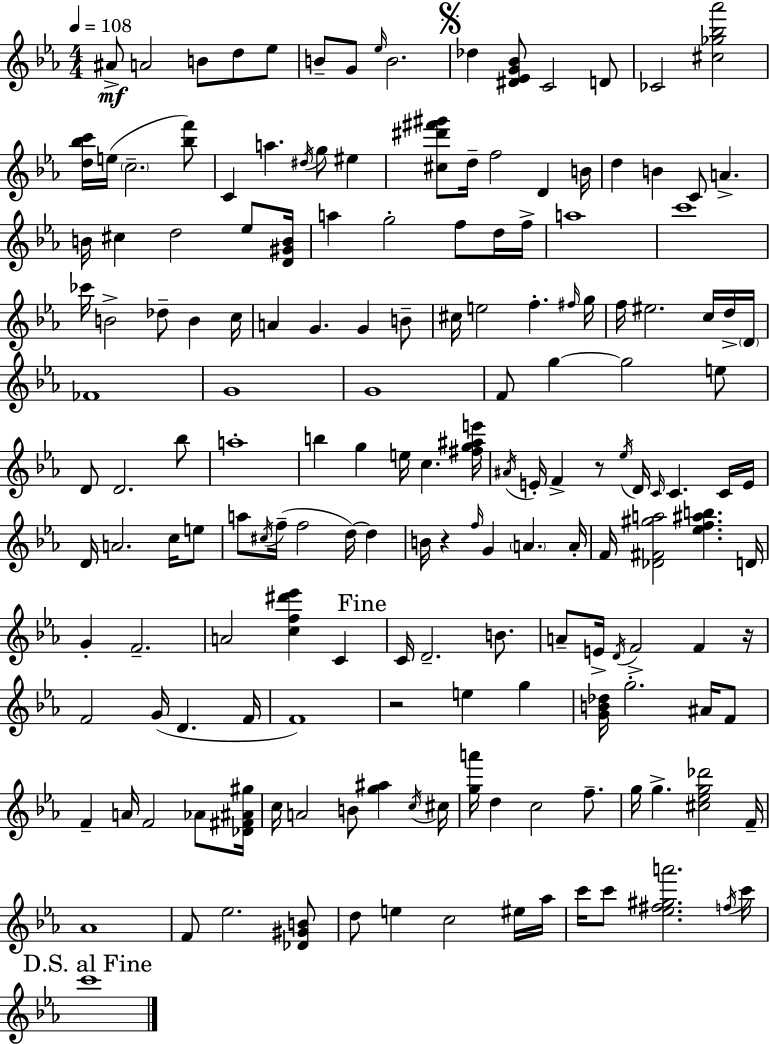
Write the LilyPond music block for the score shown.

{
  \clef treble
  \numericTimeSignature
  \time 4/4
  \key c \minor
  \tempo 4 = 108
  ais'8->\mf a'2 b'8 d''8 ees''8 | b'8-- g'8 \grace { ees''16 } b'2. | \mark \markup { \musicglyph "scripts.segno" } des''4 <dis' ees' g' bes'>8 c'2 d'8 | ces'2 <cis'' ges'' bes'' aes'''>2 | \break <d'' bes'' c'''>16 e''16( \parenthesize c''2.-- <bes'' f'''>8) | c'4 a''4. \acciaccatura { dis''16 } g''8 eis''4 | <cis'' dis''' fis''' gis'''>8 d''16-- f''2 d'4 b'16 | d''4 b'4 c'8 a'4.-> | \break b'16 cis''4 d''2 ees''8 <d' gis' b'>16 | a''4 g''2-. f''8 d''16 f''16-> | a''1 | c'''1 | \break ces'''16 b'2-> des''8-- b'4 c''16 | a'4 g'4. g'4 b'8-- | cis''16 e''2 f''4.-. \grace { fis''16 } g''16 | f''16 eis''2. c''16 d''16-> \parenthesize d'16 | \break fes'1 | g'1 | g'1 | f'8 g''4~ g''2 e''8 | \break d'8 d'2. bes''8 | a''1-. | b''4 g''4 e''16 c''4. <fis'' g'' ais'' e'''>16 | \acciaccatura { ais'16 } e'16-. f'4-> r8 \acciaccatura { ees''16 } d'16 \grace { c'16 } c'4. c'16 e'16 | \break d'16 a'2. c''16 e''8 | a''8 \acciaccatura { cis''16 } f''16--( f''2 d''16~) d''4 | b'16 r4 \grace { f''16 } g'4 \parenthesize a'4. a'16-. | f'16 <des' fis' gis'' a''>2 <ees'' f'' ais'' b''>4. d'16 | \break g'4-. f'2.-- | a'2 <c'' f'' dis''' ees'''>4 c'4 | \once \override Score.RehearsalMark.break-visibility = #begin-of-line-invisible \once \override Score.RehearsalMark.self-alignment-X = #RIGHT \mark "Fine" c'16 d'2.-- b'8. | a'8-- e'16-> \acciaccatura { d'16 } f'2-> f'4 r16 | \break f'2 g'16( d'4. f'16 | f'1) | r2 e''4 g''4 | <g' b' des''>16 g''2.-. ais'16 f'8 | \break f'4-- a'16 f'2 aes'8 <des' fis' ais' gis''>16 | c''16 a'2 b'8 <g'' ais''>4 \acciaccatura { c''16 } cis''16 | <g'' a'''>16 d''4 c''2 f''8.-- | g''16 g''4.-> <cis'' ees'' g'' des'''>2 f'16-- | \break aes'1 | f'8 ees''2. <des' gis' b'>8 | d''8 e''4 c''2 eis''16 aes''16 | c'''16 c'''8 <ees'' fis'' gis'' a'''>2. \acciaccatura { f''16 } c'''16 | \break c'''1 | \once \override Score.RehearsalMark.break-visibility = #begin-of-line-invisible \once \override Score.RehearsalMark.self-alignment-X = #RIGHT \mark "D.S. al Fine" \bar "|."
}